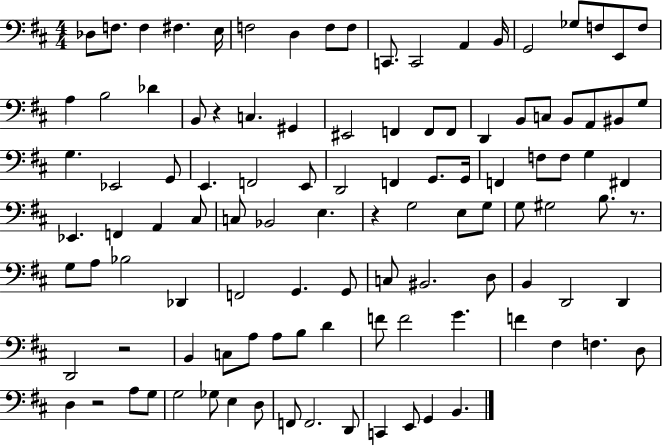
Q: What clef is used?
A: bass